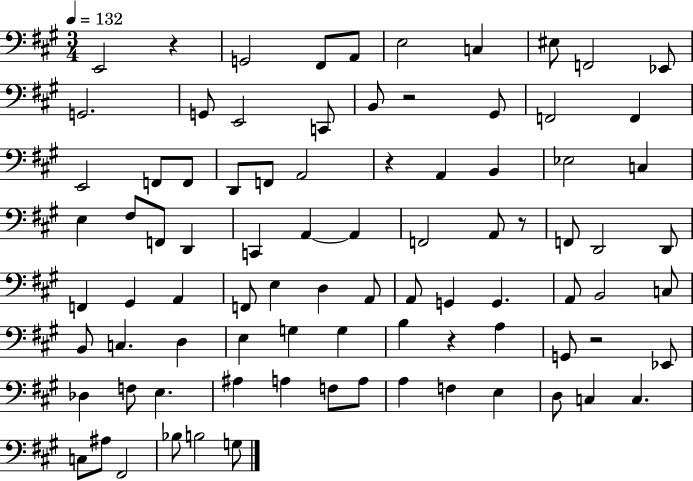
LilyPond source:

{
  \clef bass
  \numericTimeSignature
  \time 3/4
  \key a \major
  \tempo 4 = 132
  e,2 r4 | g,2 fis,8 a,8 | e2 c4 | eis8 f,2 ees,8 | \break g,2. | g,8 e,2 c,8 | b,8 r2 gis,8 | f,2 f,4 | \break e,2 f,8 f,8 | d,8 f,8 a,2 | r4 a,4 b,4 | ees2 c4 | \break e4 fis8 f,8 d,4 | c,4 a,4~ a,4 | f,2 a,8 r8 | f,8 d,2 d,8 | \break f,4 gis,4 a,4 | f,8 e4 d4 a,8 | a,8 g,4 g,4. | a,8 b,2 c8 | \break b,8 c4. d4 | e4 g4 g4 | b4 r4 a4 | g,8 r2 ees,8 | \break des4 f8 e4. | ais4 a4 f8 a8 | a4 f4 e4 | d8 c4 c4. | \break c8 ais8 fis,2 | bes8 b2 g8 | \bar "|."
}